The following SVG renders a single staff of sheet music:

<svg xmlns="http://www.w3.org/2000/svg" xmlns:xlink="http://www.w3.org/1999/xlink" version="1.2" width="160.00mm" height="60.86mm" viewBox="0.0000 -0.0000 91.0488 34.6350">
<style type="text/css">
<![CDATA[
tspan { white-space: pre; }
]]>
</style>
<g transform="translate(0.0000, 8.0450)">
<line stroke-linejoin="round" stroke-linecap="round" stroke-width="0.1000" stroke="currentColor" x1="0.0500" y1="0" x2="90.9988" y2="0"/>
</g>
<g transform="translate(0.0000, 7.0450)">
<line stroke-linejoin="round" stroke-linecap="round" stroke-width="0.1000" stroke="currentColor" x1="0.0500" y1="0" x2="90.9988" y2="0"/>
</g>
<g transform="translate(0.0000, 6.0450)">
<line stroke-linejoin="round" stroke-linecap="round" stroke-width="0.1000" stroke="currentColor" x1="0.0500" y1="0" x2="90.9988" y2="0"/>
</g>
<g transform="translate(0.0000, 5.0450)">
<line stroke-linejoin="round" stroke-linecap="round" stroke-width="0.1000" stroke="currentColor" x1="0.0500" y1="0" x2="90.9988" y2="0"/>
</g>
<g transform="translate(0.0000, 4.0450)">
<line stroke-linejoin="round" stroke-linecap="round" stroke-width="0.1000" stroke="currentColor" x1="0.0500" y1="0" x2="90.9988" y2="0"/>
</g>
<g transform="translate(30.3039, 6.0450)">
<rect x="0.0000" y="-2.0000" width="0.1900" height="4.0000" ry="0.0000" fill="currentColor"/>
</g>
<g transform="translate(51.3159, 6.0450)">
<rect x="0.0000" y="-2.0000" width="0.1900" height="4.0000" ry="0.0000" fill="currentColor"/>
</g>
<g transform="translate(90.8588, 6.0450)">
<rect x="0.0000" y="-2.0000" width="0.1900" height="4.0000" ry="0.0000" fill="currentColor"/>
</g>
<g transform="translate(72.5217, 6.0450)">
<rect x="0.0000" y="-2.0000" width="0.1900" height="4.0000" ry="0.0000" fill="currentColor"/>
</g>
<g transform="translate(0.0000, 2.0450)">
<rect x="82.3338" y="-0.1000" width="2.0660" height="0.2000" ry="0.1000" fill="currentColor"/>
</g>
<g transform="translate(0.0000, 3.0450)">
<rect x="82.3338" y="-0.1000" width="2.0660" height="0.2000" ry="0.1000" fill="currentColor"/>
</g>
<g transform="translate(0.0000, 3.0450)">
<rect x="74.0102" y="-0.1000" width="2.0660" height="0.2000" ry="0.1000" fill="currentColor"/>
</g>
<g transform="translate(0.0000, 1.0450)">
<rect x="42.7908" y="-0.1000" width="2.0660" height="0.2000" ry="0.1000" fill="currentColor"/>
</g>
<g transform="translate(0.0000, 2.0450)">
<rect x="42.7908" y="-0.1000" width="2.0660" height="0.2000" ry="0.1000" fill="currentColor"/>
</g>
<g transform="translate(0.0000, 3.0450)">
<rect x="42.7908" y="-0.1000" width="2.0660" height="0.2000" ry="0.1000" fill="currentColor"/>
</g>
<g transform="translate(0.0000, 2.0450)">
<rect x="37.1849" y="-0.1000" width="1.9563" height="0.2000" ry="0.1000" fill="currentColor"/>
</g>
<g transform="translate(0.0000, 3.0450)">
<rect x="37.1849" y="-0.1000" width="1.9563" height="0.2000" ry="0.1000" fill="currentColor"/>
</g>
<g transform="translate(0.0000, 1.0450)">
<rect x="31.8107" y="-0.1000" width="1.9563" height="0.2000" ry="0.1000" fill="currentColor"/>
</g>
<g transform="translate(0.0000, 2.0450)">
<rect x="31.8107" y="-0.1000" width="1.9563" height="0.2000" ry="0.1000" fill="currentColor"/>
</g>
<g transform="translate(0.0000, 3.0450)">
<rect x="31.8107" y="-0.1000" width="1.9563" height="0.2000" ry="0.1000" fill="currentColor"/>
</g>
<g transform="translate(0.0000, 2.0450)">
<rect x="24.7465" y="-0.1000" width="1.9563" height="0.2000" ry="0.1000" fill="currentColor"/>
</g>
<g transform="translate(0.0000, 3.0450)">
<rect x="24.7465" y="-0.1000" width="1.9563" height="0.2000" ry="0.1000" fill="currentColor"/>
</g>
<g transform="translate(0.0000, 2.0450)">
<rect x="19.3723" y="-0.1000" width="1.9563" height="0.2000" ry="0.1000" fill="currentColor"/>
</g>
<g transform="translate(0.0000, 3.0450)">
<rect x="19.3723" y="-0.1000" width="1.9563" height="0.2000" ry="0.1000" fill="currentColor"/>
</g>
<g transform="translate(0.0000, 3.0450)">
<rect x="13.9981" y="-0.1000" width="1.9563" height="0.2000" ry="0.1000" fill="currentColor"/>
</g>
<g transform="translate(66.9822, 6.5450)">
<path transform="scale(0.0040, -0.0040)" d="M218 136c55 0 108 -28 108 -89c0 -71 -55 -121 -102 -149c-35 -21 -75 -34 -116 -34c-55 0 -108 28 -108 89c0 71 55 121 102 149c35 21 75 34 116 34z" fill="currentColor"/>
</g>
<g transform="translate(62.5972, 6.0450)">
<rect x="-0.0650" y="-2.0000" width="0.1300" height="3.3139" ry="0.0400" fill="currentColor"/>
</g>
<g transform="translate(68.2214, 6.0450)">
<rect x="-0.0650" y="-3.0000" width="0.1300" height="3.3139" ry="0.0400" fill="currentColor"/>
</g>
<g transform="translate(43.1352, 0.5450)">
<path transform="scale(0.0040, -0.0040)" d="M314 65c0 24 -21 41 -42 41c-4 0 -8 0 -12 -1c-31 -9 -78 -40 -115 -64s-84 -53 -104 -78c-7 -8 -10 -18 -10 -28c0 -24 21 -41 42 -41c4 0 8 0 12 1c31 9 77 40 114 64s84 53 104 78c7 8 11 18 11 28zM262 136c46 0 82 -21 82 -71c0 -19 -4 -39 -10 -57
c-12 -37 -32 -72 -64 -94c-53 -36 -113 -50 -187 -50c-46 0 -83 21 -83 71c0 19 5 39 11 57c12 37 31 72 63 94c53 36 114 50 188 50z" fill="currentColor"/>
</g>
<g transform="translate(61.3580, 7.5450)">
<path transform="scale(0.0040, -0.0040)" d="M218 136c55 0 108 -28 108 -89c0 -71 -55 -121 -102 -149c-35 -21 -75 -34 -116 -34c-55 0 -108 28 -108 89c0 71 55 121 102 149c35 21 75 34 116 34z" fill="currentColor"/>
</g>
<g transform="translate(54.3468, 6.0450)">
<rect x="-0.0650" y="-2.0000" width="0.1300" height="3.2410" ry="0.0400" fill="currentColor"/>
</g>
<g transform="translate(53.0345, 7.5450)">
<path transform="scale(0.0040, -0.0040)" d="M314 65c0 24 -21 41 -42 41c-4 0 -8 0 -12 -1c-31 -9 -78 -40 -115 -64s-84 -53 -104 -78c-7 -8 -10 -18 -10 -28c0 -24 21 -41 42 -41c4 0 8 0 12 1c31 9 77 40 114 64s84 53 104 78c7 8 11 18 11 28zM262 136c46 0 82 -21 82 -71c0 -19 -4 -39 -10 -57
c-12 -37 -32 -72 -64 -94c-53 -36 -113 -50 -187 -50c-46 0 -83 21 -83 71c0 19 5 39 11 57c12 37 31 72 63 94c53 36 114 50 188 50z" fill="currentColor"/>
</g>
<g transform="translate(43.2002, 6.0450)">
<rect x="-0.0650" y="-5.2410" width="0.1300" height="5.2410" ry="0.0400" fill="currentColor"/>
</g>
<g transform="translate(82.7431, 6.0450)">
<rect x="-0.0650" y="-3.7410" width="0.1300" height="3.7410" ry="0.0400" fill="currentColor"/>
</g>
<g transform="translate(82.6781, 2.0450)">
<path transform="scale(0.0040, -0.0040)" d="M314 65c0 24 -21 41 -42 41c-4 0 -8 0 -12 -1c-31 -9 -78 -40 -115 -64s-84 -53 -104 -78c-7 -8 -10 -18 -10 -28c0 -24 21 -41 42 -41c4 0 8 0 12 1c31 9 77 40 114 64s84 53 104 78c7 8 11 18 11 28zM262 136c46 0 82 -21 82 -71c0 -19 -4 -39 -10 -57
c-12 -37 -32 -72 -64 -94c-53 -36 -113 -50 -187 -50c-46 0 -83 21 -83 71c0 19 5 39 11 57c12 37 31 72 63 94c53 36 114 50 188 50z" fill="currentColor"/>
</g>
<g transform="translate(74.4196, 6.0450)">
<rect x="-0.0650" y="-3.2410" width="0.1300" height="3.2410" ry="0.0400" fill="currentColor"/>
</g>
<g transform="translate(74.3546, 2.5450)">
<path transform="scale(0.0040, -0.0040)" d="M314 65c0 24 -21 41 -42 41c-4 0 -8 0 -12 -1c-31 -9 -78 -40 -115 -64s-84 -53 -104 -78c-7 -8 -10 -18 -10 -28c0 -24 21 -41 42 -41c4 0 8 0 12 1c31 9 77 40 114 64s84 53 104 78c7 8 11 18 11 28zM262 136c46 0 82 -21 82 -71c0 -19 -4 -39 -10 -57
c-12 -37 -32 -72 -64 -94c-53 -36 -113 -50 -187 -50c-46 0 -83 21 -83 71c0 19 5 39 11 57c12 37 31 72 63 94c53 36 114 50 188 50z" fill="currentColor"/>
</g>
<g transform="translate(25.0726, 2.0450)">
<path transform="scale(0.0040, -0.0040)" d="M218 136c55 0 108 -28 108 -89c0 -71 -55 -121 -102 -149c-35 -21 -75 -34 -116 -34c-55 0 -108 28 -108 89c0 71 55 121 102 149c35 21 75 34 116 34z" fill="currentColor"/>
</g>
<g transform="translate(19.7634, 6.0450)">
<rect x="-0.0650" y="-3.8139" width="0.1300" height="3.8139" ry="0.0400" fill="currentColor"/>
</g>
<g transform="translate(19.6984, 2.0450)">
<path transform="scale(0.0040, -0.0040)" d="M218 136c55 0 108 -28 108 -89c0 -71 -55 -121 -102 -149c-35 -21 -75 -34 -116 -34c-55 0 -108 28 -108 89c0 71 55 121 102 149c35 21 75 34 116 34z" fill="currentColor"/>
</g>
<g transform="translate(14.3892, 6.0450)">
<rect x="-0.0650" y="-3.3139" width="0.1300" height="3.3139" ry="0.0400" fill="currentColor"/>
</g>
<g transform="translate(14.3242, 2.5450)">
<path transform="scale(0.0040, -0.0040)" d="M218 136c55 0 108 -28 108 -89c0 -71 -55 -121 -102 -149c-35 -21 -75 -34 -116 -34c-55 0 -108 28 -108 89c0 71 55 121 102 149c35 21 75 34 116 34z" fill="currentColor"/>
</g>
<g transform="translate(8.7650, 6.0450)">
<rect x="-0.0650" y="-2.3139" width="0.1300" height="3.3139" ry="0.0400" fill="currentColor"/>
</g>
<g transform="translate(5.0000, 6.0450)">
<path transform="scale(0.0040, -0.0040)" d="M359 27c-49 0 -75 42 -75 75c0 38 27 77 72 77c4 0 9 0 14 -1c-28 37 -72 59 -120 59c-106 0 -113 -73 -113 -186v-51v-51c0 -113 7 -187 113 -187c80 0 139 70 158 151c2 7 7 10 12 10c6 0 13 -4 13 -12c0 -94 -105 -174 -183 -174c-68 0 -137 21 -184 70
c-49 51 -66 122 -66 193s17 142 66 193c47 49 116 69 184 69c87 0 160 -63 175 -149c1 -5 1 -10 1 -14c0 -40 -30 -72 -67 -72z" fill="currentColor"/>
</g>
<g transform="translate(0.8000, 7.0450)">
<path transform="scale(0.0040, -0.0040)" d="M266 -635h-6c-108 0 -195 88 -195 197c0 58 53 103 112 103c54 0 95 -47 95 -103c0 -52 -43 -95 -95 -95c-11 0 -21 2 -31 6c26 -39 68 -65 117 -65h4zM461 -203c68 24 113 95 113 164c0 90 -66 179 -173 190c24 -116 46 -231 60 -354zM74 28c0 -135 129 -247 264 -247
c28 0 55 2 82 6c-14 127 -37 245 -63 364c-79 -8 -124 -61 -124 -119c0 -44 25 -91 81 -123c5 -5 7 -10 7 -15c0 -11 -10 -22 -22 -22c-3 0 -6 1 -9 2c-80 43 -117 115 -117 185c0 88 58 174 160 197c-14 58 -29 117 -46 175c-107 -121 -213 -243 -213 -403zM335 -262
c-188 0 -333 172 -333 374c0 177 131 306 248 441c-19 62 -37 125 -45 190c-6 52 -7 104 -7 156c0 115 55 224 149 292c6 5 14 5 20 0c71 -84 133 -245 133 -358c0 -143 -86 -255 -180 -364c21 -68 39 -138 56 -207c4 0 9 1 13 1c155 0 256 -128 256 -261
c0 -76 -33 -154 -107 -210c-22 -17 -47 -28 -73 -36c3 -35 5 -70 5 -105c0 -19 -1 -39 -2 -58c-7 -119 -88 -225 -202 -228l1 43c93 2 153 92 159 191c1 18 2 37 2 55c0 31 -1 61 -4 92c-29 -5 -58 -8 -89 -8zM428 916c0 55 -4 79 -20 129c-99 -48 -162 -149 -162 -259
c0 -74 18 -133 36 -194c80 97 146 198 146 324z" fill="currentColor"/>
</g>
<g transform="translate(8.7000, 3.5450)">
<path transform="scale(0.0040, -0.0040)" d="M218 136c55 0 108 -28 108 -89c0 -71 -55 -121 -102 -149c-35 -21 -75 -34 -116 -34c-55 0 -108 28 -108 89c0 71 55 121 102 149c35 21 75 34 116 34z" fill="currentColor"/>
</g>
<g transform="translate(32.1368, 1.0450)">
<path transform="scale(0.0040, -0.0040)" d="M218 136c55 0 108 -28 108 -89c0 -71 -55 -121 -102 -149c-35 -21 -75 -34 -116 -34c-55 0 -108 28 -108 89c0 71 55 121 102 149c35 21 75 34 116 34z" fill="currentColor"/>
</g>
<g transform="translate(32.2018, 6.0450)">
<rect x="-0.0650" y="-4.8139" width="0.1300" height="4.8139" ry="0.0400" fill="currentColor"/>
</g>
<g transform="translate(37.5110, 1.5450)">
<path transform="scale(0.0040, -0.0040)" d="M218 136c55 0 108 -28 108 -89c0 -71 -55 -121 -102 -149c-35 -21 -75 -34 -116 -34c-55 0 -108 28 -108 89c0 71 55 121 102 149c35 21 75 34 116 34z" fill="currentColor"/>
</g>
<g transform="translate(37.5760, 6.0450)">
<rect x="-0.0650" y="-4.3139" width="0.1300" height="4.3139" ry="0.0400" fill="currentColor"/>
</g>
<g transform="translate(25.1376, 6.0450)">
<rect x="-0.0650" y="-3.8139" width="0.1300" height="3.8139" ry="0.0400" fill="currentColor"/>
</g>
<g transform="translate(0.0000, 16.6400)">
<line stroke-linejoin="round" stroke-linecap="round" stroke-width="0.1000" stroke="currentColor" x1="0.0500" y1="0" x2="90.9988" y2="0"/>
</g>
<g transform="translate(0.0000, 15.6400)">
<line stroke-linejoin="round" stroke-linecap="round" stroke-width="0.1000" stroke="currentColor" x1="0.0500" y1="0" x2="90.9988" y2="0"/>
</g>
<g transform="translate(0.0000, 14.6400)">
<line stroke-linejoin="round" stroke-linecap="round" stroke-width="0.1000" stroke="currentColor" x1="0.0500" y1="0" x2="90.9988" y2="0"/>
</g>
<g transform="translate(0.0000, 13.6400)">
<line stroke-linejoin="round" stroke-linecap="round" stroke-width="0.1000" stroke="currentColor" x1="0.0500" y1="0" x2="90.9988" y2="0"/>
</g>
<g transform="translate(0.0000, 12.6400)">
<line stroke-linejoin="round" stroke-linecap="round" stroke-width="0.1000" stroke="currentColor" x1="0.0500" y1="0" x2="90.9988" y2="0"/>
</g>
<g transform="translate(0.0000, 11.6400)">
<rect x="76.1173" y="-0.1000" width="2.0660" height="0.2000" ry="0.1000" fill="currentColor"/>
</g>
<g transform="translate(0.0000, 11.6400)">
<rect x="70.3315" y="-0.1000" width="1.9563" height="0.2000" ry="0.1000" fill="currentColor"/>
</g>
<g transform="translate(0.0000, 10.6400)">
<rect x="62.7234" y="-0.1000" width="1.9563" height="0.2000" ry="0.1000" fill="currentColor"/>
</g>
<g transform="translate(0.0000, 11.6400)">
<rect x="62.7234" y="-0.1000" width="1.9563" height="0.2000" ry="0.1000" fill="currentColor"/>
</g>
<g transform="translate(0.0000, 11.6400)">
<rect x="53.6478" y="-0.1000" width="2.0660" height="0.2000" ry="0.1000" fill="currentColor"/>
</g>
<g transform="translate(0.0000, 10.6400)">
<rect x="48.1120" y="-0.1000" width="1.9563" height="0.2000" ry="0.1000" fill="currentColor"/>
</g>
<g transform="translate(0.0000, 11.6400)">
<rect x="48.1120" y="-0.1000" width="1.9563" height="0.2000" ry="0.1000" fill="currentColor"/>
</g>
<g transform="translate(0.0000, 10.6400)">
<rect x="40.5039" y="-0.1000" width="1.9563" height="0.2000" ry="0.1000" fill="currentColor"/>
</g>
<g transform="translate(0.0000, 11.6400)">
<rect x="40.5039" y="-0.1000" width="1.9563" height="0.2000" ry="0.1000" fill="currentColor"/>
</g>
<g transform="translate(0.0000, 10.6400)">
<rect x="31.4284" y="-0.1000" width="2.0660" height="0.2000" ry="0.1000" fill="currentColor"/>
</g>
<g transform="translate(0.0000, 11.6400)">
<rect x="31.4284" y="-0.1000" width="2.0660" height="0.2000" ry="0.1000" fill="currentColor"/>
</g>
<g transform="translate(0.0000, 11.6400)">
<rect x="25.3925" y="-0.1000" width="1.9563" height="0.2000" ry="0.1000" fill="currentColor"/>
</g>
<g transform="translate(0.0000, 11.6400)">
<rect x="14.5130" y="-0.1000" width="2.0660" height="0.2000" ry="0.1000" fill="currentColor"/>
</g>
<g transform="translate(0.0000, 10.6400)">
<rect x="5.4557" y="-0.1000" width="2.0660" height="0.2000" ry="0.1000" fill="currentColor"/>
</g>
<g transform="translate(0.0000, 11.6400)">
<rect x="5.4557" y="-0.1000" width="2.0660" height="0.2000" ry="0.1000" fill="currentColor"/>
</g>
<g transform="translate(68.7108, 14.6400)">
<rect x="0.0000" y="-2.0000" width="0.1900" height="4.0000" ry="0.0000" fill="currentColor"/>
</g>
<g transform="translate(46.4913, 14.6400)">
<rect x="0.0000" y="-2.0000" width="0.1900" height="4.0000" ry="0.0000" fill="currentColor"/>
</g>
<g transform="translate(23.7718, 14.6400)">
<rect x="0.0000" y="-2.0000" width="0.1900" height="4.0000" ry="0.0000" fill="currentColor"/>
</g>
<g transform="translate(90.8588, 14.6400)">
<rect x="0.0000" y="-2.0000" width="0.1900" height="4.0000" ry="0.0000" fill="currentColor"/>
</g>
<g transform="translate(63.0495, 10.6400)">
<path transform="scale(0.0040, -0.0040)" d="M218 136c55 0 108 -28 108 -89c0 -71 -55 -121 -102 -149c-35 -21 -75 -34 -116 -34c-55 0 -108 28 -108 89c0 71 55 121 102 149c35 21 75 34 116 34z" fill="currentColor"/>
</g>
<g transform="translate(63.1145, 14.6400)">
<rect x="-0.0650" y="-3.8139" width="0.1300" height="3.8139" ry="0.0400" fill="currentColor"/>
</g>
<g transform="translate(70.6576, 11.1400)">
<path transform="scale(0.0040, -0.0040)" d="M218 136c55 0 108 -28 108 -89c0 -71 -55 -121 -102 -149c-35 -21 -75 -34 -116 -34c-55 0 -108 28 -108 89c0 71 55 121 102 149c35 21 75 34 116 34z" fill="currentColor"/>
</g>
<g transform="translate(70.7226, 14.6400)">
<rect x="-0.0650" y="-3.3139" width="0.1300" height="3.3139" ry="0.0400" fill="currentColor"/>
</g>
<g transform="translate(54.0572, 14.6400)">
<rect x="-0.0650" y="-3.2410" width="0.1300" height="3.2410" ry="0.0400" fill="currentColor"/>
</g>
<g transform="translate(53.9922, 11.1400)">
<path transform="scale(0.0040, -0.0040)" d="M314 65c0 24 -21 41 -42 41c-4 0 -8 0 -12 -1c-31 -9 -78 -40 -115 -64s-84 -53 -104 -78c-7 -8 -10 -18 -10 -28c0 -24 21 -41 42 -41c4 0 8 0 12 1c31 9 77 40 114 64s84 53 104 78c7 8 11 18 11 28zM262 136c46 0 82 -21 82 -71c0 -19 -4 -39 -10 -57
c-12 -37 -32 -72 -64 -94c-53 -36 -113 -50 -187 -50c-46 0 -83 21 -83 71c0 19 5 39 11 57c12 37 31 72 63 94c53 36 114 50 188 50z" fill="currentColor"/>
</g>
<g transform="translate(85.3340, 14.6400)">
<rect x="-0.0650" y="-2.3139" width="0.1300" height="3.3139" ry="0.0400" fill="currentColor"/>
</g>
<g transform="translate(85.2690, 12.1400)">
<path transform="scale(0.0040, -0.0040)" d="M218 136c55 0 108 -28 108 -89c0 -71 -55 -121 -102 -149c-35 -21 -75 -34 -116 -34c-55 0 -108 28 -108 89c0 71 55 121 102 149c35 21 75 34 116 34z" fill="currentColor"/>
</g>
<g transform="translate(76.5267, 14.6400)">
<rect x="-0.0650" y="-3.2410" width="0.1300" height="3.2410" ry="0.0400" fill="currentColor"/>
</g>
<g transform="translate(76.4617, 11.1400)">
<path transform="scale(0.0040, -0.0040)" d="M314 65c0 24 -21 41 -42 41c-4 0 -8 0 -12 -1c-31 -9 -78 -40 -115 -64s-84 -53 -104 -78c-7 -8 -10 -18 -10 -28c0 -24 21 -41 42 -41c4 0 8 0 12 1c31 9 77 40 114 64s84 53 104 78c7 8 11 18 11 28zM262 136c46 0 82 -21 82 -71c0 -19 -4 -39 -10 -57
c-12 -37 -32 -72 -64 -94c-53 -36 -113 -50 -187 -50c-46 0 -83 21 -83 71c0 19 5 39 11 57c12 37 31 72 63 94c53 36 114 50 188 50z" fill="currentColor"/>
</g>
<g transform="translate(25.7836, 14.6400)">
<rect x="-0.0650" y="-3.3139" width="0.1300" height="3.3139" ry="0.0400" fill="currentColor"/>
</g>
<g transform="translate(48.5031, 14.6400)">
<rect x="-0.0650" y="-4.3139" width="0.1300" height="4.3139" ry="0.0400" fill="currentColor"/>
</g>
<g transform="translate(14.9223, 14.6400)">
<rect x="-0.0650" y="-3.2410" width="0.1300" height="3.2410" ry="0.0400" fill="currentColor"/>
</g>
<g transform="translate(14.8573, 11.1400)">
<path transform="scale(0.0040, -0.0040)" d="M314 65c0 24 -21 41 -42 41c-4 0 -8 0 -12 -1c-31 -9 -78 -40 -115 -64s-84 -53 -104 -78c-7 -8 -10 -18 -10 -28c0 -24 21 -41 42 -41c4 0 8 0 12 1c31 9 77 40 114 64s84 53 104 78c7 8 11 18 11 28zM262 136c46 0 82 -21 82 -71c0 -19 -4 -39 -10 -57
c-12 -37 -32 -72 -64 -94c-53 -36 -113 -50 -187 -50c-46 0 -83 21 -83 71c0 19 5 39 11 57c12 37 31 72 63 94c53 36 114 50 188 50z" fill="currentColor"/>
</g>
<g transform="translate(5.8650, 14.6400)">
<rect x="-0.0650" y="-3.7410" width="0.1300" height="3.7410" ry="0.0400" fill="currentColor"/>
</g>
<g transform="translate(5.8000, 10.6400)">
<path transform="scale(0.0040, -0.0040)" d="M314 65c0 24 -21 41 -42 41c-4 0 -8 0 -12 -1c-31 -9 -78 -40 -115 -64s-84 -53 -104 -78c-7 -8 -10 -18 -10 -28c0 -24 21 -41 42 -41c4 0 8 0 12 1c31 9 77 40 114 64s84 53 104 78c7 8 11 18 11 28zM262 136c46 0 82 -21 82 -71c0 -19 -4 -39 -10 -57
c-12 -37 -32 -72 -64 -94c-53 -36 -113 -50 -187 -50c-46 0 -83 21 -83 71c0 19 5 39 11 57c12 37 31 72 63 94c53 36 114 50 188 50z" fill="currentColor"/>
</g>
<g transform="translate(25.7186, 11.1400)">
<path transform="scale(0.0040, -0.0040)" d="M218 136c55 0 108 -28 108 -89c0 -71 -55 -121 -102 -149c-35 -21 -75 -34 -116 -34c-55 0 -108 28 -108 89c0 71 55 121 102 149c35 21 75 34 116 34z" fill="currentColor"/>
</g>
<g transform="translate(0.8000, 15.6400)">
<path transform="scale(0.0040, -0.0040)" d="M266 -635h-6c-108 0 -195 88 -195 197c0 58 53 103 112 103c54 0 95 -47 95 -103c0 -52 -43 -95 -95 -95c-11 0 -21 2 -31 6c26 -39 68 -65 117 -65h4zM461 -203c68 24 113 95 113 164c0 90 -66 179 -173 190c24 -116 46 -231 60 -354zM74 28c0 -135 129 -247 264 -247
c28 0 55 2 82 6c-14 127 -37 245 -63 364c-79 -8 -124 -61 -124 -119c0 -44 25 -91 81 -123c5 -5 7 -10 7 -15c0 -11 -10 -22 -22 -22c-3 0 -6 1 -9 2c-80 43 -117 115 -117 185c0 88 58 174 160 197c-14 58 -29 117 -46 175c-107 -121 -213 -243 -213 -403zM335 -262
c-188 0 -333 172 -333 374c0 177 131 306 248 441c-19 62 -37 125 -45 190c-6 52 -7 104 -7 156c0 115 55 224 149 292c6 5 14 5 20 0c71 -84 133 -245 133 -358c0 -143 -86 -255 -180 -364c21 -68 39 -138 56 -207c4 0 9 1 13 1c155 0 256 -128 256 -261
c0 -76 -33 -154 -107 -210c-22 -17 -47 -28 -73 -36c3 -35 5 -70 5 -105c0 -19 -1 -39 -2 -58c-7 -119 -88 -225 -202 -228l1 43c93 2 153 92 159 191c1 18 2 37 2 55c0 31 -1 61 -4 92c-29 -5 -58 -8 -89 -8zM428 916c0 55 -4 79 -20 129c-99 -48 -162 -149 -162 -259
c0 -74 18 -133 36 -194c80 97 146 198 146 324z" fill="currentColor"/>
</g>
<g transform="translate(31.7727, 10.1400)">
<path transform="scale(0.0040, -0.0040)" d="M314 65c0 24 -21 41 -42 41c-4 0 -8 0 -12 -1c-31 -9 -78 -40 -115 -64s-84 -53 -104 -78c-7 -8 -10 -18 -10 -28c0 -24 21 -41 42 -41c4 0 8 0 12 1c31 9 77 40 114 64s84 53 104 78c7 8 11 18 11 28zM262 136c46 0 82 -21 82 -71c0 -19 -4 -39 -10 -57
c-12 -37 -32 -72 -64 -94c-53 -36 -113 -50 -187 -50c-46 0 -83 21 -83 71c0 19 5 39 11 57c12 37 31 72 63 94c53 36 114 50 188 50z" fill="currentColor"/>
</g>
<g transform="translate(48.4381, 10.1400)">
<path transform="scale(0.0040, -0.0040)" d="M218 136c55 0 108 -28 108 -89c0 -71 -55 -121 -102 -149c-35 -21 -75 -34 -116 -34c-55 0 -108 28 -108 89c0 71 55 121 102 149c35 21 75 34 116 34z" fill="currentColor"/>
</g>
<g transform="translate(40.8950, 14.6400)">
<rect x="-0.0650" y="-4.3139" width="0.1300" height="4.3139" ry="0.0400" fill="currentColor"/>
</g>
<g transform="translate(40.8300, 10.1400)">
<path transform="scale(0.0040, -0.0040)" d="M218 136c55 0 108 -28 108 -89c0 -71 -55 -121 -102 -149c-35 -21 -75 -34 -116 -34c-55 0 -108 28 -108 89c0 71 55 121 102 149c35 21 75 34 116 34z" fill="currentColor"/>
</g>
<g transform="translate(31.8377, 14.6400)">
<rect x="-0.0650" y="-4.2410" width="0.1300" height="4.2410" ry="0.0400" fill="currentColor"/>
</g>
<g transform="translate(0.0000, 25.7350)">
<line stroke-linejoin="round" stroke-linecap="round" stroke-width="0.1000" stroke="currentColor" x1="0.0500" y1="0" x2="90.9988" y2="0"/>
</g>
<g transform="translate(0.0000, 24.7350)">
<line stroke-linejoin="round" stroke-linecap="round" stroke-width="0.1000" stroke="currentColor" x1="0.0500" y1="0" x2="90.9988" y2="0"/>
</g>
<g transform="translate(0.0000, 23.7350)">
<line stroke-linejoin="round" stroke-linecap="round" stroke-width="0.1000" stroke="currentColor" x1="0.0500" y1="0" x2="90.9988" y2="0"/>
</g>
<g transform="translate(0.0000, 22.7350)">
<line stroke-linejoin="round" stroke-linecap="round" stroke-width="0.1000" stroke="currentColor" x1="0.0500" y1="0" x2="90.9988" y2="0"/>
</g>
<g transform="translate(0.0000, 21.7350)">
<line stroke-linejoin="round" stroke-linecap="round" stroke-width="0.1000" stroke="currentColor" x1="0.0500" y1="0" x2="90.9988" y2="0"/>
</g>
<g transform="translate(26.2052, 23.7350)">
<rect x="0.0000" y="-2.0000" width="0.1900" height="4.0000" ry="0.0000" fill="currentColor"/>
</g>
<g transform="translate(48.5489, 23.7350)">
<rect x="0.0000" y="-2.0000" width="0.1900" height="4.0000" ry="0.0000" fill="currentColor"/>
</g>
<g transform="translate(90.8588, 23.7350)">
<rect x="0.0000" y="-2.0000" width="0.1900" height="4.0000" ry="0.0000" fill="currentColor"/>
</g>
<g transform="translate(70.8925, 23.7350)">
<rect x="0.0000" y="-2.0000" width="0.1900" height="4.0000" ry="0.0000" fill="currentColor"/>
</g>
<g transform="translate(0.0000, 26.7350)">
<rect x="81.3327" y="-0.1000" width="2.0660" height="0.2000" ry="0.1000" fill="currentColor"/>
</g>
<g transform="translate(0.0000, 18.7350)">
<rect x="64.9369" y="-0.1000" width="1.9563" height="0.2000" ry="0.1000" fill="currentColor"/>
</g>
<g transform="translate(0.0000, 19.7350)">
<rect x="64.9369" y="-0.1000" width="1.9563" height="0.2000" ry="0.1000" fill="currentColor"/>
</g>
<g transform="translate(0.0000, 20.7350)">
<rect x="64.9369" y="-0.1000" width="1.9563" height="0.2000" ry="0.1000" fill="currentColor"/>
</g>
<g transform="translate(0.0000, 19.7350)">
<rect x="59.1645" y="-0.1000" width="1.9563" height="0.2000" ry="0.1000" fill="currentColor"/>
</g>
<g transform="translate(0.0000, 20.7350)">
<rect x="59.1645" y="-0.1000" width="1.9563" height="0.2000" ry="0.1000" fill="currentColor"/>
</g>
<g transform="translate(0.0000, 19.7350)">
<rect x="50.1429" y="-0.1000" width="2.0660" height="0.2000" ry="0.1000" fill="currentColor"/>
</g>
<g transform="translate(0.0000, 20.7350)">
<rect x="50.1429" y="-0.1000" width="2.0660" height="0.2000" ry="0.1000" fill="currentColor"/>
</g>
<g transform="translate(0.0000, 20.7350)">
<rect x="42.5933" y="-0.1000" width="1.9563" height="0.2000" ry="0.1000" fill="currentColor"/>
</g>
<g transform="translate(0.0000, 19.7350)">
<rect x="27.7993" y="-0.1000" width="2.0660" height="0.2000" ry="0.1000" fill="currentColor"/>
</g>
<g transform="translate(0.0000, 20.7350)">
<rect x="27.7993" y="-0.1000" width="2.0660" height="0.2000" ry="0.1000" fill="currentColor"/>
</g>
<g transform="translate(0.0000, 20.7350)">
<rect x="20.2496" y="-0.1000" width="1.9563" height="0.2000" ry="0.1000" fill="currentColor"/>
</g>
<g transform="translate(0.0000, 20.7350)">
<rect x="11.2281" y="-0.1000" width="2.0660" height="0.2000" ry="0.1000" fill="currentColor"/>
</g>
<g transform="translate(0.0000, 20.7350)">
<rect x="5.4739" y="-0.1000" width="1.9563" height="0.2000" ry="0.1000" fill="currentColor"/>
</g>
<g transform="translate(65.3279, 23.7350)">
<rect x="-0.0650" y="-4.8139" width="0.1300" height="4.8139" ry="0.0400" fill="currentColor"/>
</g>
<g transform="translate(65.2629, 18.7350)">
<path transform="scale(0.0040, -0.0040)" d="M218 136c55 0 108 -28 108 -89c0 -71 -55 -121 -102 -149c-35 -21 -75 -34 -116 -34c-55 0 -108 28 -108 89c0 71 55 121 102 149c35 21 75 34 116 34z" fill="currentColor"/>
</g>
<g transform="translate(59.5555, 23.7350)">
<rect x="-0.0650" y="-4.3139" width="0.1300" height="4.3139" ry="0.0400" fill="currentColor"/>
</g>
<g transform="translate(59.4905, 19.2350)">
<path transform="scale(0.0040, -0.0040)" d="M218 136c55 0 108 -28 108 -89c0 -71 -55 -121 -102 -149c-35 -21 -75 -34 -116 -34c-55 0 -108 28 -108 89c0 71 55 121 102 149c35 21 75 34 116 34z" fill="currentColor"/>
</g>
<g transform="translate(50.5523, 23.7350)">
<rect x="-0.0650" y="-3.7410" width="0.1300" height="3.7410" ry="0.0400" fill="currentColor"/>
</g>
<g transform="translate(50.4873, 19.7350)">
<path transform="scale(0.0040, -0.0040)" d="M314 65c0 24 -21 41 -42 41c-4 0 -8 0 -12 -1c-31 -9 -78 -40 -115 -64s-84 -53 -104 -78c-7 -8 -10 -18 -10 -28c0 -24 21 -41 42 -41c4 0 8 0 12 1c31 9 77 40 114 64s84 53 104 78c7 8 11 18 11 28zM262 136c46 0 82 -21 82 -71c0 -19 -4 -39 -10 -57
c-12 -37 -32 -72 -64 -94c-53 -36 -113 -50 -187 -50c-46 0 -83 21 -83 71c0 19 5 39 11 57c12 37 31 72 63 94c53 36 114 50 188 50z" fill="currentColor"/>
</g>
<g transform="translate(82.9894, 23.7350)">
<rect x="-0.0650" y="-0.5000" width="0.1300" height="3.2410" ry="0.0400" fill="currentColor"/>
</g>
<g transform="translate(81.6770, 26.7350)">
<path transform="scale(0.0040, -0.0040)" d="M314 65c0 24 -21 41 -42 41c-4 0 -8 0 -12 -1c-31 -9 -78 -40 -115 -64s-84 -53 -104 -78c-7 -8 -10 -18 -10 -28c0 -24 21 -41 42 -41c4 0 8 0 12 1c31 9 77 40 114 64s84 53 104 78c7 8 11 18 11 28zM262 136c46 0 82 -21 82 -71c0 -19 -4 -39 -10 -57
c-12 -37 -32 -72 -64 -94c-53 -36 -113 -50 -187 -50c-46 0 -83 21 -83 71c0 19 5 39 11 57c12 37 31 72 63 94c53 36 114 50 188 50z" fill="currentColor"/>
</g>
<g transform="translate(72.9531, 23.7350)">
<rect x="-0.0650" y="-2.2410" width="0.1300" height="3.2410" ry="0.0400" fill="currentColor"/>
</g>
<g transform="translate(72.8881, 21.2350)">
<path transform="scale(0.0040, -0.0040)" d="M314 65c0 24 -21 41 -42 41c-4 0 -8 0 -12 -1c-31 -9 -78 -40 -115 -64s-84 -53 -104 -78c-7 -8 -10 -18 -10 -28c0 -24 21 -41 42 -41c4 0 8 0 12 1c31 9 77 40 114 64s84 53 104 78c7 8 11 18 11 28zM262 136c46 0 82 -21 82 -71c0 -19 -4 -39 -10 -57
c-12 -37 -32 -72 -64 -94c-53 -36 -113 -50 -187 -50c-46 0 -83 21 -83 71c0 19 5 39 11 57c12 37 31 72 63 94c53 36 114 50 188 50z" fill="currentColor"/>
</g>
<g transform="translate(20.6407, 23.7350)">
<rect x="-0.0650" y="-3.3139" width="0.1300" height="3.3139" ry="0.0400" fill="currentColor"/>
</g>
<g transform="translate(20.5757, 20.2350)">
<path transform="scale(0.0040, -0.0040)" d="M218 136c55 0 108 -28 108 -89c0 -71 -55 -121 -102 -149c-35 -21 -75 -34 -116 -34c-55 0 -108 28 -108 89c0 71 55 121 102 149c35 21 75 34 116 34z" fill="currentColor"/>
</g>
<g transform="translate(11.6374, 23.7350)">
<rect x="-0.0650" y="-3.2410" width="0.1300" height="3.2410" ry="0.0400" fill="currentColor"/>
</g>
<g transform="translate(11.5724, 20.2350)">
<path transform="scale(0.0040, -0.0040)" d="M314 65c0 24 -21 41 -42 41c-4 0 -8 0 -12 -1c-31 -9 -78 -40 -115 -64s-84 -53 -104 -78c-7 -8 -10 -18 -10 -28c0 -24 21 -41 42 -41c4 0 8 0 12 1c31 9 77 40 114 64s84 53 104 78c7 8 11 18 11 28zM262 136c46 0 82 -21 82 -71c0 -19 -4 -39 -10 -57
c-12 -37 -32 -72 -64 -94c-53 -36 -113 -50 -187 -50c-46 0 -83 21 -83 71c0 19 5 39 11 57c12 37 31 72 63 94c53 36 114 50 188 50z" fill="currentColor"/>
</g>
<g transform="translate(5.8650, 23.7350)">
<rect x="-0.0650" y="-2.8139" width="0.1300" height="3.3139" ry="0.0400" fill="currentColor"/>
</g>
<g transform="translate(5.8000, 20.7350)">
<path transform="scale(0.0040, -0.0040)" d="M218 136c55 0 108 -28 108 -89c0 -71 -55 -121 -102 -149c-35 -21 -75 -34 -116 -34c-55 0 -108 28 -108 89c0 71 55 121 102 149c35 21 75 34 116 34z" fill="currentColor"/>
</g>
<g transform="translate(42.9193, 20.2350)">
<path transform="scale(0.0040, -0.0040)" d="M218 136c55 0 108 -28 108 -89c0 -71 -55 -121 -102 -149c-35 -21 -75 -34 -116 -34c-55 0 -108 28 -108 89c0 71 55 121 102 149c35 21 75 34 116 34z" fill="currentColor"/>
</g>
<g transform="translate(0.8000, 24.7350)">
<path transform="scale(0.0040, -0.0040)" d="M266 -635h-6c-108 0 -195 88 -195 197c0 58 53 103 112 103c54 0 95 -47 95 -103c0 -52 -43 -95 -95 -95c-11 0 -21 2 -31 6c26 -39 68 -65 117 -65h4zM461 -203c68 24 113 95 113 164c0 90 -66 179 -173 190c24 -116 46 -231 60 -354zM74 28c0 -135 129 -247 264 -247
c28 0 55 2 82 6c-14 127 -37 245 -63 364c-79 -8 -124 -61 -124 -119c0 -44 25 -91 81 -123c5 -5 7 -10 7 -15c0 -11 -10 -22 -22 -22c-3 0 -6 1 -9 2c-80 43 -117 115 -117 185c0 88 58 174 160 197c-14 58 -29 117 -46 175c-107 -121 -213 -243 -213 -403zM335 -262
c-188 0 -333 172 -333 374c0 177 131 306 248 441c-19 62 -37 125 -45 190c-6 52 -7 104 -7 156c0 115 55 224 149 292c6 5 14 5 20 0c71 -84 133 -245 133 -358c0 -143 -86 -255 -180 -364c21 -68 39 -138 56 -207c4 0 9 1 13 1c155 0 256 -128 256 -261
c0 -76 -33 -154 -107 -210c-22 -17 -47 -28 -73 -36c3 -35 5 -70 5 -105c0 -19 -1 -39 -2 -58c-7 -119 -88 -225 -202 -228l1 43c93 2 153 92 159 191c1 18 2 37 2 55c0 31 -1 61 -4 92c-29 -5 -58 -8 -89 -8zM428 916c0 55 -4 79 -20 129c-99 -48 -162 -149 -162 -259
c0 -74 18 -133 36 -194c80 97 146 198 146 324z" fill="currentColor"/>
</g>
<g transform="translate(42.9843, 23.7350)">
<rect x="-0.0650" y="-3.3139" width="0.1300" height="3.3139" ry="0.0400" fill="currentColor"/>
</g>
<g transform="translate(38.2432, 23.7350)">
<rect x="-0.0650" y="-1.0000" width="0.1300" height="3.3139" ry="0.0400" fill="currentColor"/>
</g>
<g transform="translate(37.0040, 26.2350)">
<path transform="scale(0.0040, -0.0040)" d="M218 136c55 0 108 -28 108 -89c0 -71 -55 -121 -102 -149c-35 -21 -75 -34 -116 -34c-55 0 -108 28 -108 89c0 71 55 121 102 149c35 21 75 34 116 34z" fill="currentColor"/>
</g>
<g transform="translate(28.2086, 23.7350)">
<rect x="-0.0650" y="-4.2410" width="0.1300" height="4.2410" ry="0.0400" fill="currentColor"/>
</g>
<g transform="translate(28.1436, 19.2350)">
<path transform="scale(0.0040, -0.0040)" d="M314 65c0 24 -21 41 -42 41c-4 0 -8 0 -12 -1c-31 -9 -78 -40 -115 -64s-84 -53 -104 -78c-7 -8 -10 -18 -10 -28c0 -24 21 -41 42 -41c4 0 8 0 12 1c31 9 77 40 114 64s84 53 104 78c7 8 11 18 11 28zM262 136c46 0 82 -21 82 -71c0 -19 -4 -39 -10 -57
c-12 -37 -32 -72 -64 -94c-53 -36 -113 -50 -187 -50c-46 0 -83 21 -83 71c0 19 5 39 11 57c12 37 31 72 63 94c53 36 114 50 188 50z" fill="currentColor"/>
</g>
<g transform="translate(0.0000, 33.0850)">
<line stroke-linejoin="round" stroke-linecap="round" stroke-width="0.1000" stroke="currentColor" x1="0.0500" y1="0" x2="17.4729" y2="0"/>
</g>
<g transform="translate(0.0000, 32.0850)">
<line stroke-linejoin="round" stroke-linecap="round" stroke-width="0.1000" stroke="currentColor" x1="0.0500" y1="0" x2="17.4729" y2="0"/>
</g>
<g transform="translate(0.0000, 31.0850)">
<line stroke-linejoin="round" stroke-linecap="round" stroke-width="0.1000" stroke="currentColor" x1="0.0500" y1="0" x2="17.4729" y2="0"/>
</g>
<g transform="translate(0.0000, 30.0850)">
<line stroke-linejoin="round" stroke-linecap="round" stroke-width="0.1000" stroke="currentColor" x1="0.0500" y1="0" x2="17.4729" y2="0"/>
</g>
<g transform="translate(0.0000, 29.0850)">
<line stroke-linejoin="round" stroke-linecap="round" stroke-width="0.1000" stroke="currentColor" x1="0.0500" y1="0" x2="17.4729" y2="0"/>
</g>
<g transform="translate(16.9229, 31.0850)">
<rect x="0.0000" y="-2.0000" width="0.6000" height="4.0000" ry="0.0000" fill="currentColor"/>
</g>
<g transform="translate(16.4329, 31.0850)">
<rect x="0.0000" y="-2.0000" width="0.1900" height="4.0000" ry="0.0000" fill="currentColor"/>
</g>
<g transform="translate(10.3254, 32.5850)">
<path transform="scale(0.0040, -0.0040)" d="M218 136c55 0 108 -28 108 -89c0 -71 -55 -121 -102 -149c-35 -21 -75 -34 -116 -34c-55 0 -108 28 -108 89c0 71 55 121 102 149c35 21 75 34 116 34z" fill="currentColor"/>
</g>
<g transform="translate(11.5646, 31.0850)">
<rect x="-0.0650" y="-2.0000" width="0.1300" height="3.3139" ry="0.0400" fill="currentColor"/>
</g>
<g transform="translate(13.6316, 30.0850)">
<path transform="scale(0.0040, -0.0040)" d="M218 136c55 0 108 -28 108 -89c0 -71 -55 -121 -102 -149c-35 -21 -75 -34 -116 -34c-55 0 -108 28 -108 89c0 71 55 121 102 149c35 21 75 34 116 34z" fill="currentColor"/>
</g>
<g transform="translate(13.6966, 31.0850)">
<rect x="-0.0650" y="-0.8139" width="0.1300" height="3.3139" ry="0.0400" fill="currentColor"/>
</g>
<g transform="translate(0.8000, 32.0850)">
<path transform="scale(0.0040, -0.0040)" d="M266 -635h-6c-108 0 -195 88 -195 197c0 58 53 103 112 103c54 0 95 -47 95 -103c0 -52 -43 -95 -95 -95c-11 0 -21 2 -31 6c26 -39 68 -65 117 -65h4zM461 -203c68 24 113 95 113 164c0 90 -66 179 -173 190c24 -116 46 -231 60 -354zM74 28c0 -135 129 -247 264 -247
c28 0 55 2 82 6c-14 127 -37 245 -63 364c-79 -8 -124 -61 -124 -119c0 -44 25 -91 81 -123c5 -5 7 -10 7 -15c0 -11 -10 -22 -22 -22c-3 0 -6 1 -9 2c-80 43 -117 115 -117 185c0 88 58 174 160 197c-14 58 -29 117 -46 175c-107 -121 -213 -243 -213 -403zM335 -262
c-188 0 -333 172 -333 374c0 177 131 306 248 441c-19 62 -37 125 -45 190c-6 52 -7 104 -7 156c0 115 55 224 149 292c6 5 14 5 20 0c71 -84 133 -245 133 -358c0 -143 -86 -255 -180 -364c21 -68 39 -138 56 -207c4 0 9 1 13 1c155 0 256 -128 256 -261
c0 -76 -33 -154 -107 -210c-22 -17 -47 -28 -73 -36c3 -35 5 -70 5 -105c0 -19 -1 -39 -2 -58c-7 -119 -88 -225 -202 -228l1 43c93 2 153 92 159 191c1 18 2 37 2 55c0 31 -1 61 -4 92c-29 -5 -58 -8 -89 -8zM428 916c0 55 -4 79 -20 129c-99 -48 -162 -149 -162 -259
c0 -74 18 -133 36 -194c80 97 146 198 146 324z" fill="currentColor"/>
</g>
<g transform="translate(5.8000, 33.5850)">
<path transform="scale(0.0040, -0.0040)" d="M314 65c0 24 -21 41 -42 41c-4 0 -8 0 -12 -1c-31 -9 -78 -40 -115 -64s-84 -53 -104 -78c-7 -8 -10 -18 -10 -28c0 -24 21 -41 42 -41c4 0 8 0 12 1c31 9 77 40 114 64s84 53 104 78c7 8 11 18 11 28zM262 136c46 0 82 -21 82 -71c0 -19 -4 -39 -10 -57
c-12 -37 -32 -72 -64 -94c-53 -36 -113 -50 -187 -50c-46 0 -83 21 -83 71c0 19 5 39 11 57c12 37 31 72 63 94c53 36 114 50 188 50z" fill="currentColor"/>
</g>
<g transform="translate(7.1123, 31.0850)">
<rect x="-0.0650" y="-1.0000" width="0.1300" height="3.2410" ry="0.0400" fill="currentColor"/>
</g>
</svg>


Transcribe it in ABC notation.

X:1
T:
M:C
L:1/8
K:C
g2 b2 c'2 c'2 | e'2 d'2 f'4 | F4 F2 A2 | b4 c'4 |
c'4 b4 | b2 d'4 d'2 | d'2 b4 c'2 | b2 b4 g2 |
a2 b4 b2 | d'4 D2 b2 | c'4 d'2 e'2 | g4 C4 |
D4 F2 d2 |]